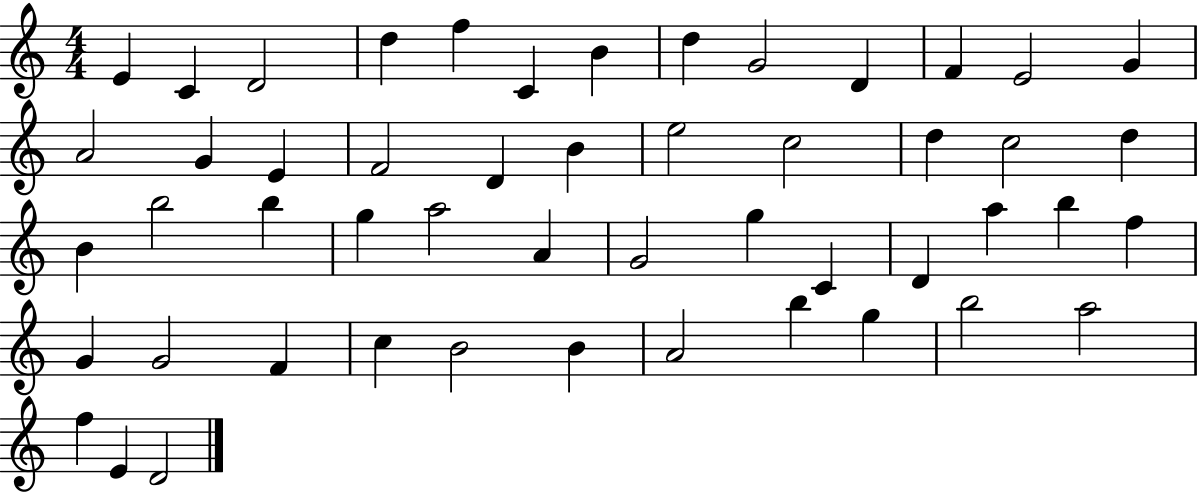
{
  \clef treble
  \numericTimeSignature
  \time 4/4
  \key c \major
  e'4 c'4 d'2 | d''4 f''4 c'4 b'4 | d''4 g'2 d'4 | f'4 e'2 g'4 | \break a'2 g'4 e'4 | f'2 d'4 b'4 | e''2 c''2 | d''4 c''2 d''4 | \break b'4 b''2 b''4 | g''4 a''2 a'4 | g'2 g''4 c'4 | d'4 a''4 b''4 f''4 | \break g'4 g'2 f'4 | c''4 b'2 b'4 | a'2 b''4 g''4 | b''2 a''2 | \break f''4 e'4 d'2 | \bar "|."
}